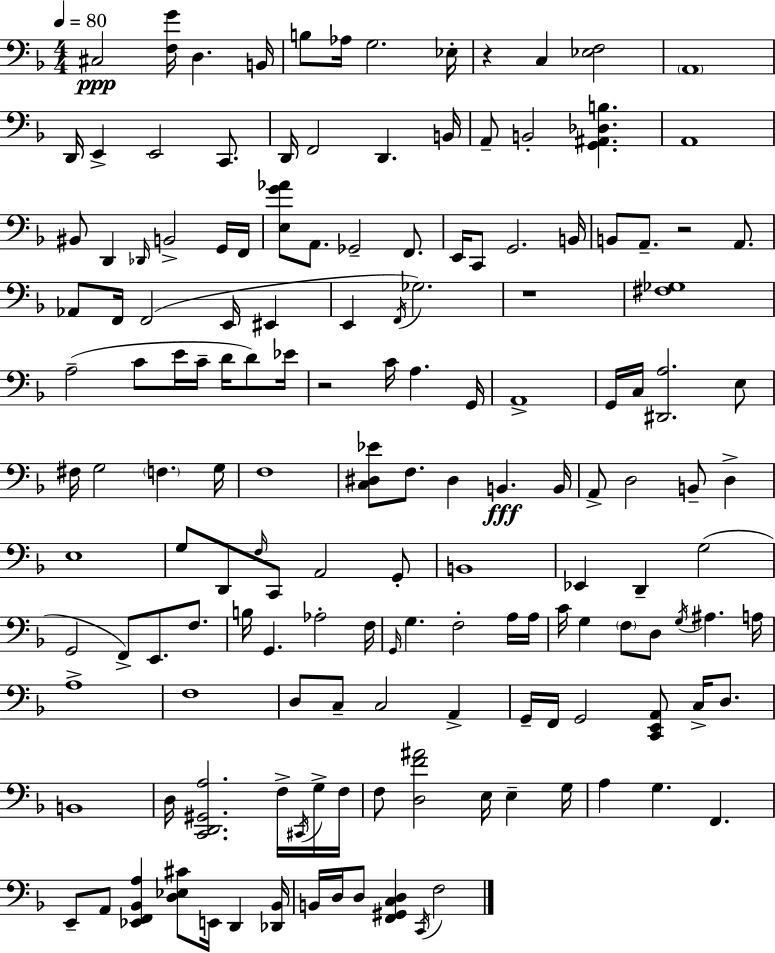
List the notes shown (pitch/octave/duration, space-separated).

C#3/h [F3,G4]/s D3/q. B2/s B3/e Ab3/s G3/h. Eb3/s R/q C3/q [Eb3,F3]/h A2/w D2/s E2/q E2/h C2/e. D2/s F2/h D2/q. B2/s A2/e B2/h [G2,A#2,Db3,B3]/q. A2/w B#2/e D2/q {Db2/s} B2/h G2/s F2/s [E3,G4,Ab4]/e A2/e. Gb2/h F2/e. E2/s C2/e G2/h. B2/s B2/e A2/e. R/h A2/e. Ab2/e F2/s F2/h E2/s E#2/q E2/q {F2/s} Gb3/h. R/w [F#3,Gb3]/w A3/h C4/e E4/s C4/s D4/s D4/e Eb4/s R/h C4/s A3/q. G2/s A2/w G2/s C3/s [D#2,A3]/h. E3/e F#3/s G3/h F3/q. G3/s F3/w [C3,D#3,Eb4]/e F3/e. D#3/q B2/q. B2/s A2/e D3/h B2/e D3/q E3/w G3/e D2/e {F3/s} C2/e A2/h G2/e B2/w Eb2/q D2/q G3/h G2/h F2/e E2/e. F3/e. B3/s G2/q. Ab3/h F3/s {G2/s} G3/q. F3/h A3/s A3/s C4/s G3/q F3/e D3/e {G3/s} A#3/q. A3/s A3/w F3/w D3/e C3/e C3/h A2/q G2/s F2/s G2/h [C2,E2,A2]/e C3/s D3/e. B2/w D3/s [C2,D2,G#2,A3]/h. F3/s {C#2/s} G3/s F3/s F3/e [D3,F4,A#4]/h E3/s E3/q G3/s A3/q G3/q. F2/q. E2/e A2/e [Eb2,F2,Bb2,A3]/q [D3,Eb3,C#4]/e E2/s D2/q [Db2,Bb2]/s B2/s D3/s D3/e [F2,G#2,C3,D3]/q {C2/s} F3/h